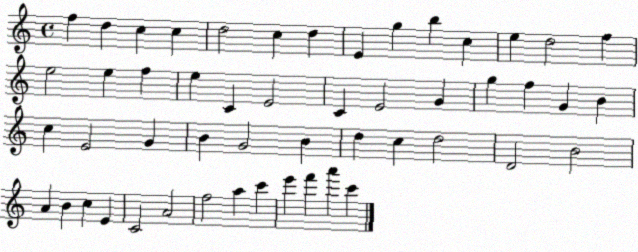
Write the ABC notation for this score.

X:1
T:
M:C
L:1/8
K:C
f2 d2 c2 c2 | d4 c2 d2 | E2 g2 b2 c2 | e2 d4 f2 |
e4 e2 f2 | e2 C2 E4 | C2 E4 G2 | g2 f2 G2 B2 |
c2 E4 G2 | B2 G4 B2 | d2 c2 d4 | D4 B4 |
A2 B2 c2 E2 | C4 A4 | f4 a2 c'2 | e'2 f'2 a'2 c'2 |]